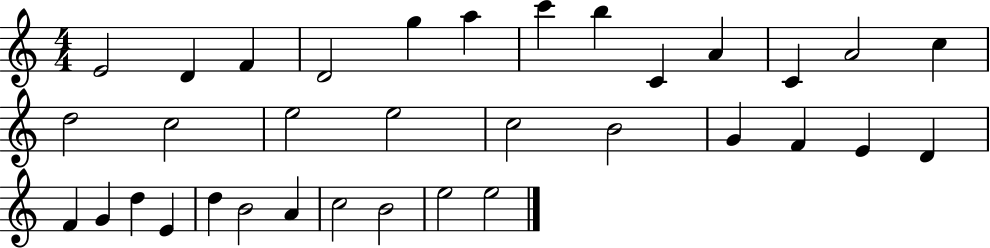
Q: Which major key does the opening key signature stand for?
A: C major